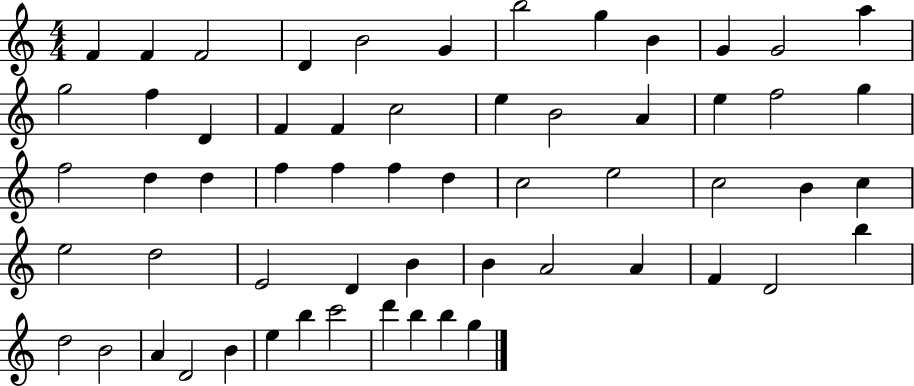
F4/q F4/q F4/h D4/q B4/h G4/q B5/h G5/q B4/q G4/q G4/h A5/q G5/h F5/q D4/q F4/q F4/q C5/h E5/q B4/h A4/q E5/q F5/h G5/q F5/h D5/q D5/q F5/q F5/q F5/q D5/q C5/h E5/h C5/h B4/q C5/q E5/h D5/h E4/h D4/q B4/q B4/q A4/h A4/q F4/q D4/h B5/q D5/h B4/h A4/q D4/h B4/q E5/q B5/q C6/h D6/q B5/q B5/q G5/q